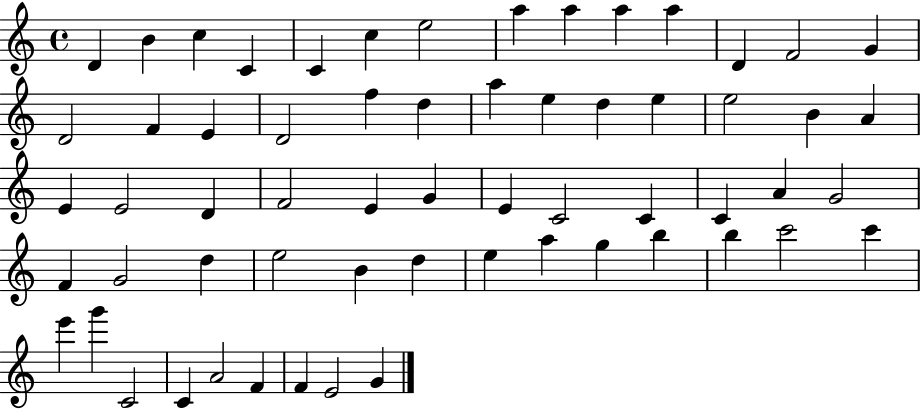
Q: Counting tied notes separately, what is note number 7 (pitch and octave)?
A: E5